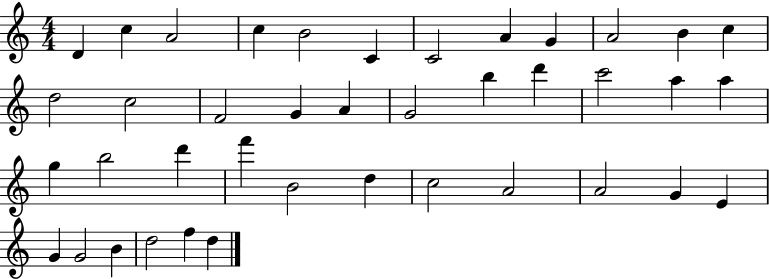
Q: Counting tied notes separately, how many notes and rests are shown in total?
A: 40